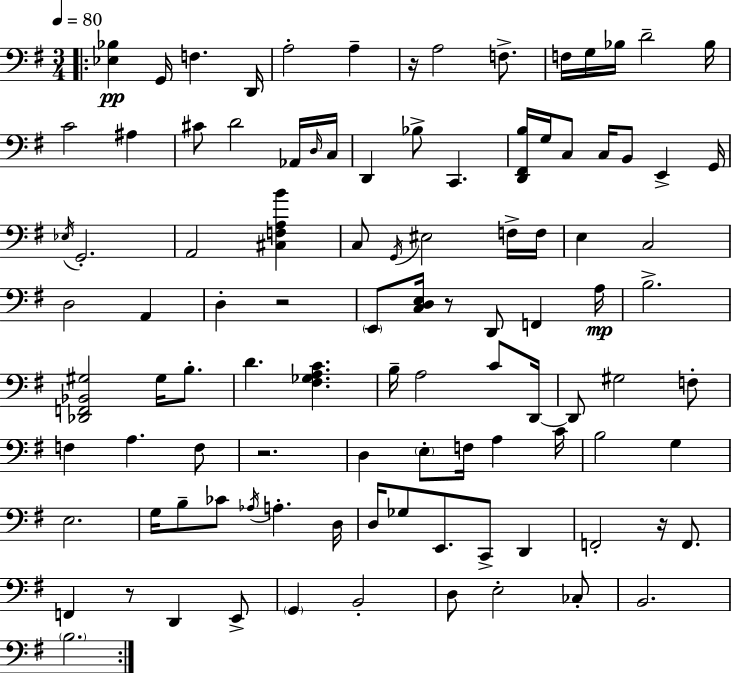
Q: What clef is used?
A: bass